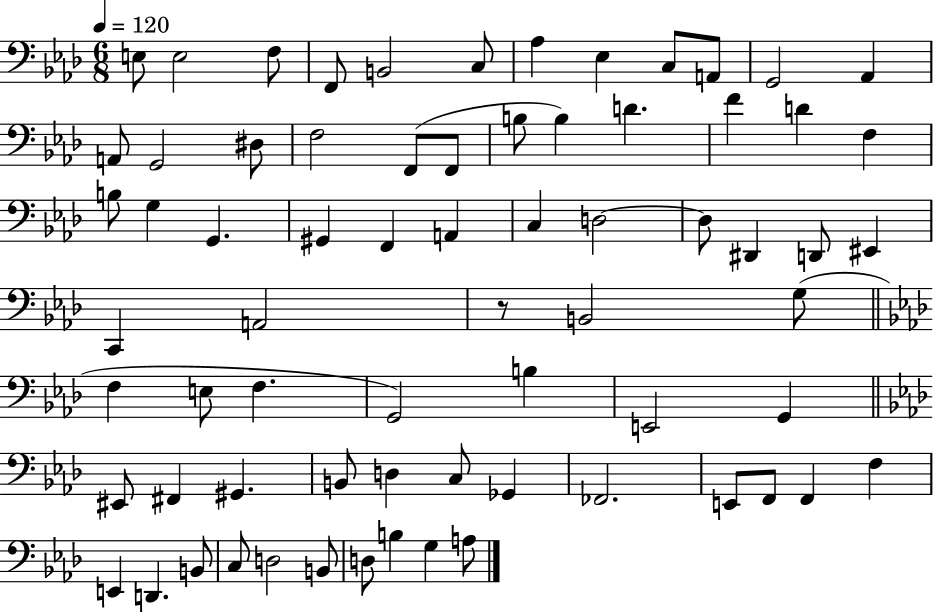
{
  \clef bass
  \numericTimeSignature
  \time 6/8
  \key aes \major
  \tempo 4 = 120
  e8 e2 f8 | f,8 b,2 c8 | aes4 ees4 c8 a,8 | g,2 aes,4 | \break a,8 g,2 dis8 | f2 f,8( f,8 | b8 b4) d'4. | f'4 d'4 f4 | \break b8 g4 g,4. | gis,4 f,4 a,4 | c4 d2~ | d8 dis,4 d,8 eis,4 | \break c,4 a,2 | r8 b,2 g8( | \bar "||" \break \key f \minor f4 e8 f4. | g,2) b4 | e,2 g,4 | \bar "||" \break \key aes \major eis,8 fis,4 gis,4. | b,8 d4 c8 ges,4 | fes,2. | e,8 f,8 f,4 f4 | \break e,4 d,4. b,8 | c8 d2 b,8 | d8 b4 g4 a8 | \bar "|."
}